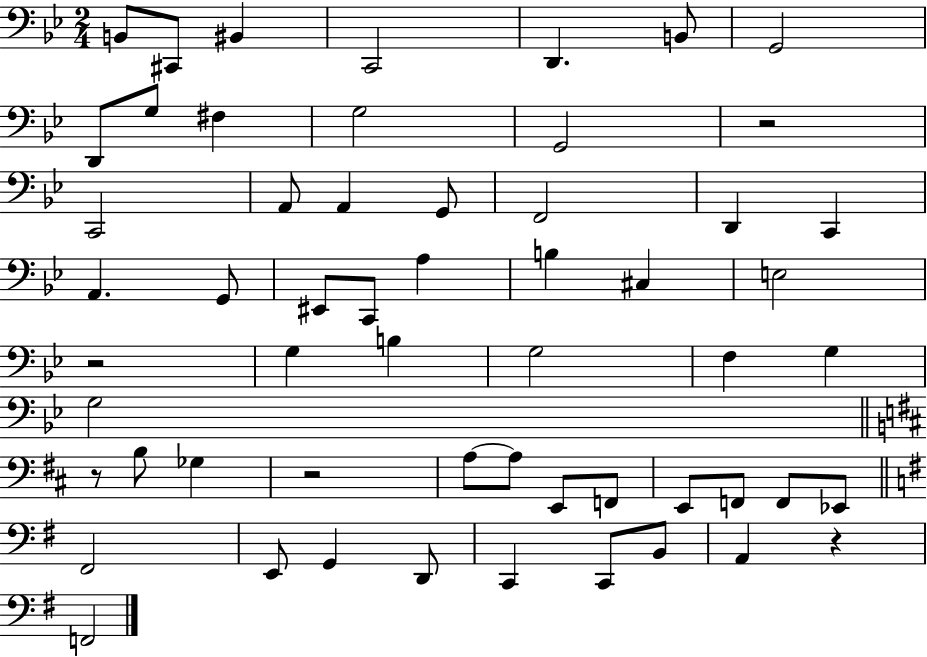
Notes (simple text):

B2/e C#2/e B#2/q C2/h D2/q. B2/e G2/h D2/e G3/e F#3/q G3/h G2/h R/h C2/h A2/e A2/q G2/e F2/h D2/q C2/q A2/q. G2/e E#2/e C2/e A3/q B3/q C#3/q E3/h R/h G3/q B3/q G3/h F3/q G3/q G3/h R/e B3/e Gb3/q R/h A3/e A3/e E2/e F2/e E2/e F2/e F2/e Eb2/e F#2/h E2/e G2/q D2/e C2/q C2/e B2/e A2/q R/q F2/h